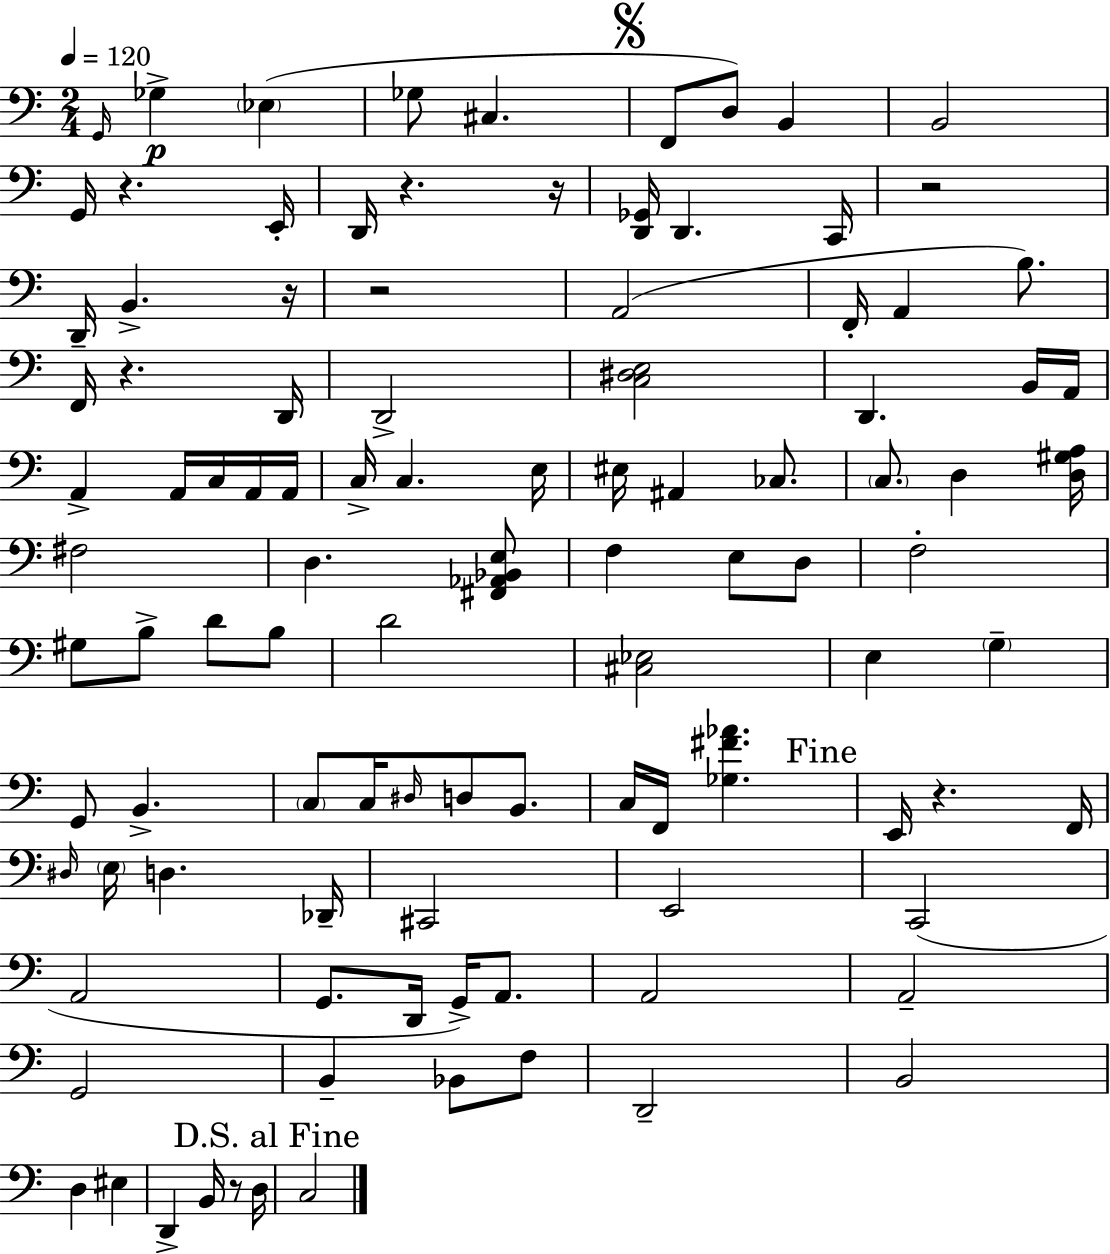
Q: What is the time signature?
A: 2/4